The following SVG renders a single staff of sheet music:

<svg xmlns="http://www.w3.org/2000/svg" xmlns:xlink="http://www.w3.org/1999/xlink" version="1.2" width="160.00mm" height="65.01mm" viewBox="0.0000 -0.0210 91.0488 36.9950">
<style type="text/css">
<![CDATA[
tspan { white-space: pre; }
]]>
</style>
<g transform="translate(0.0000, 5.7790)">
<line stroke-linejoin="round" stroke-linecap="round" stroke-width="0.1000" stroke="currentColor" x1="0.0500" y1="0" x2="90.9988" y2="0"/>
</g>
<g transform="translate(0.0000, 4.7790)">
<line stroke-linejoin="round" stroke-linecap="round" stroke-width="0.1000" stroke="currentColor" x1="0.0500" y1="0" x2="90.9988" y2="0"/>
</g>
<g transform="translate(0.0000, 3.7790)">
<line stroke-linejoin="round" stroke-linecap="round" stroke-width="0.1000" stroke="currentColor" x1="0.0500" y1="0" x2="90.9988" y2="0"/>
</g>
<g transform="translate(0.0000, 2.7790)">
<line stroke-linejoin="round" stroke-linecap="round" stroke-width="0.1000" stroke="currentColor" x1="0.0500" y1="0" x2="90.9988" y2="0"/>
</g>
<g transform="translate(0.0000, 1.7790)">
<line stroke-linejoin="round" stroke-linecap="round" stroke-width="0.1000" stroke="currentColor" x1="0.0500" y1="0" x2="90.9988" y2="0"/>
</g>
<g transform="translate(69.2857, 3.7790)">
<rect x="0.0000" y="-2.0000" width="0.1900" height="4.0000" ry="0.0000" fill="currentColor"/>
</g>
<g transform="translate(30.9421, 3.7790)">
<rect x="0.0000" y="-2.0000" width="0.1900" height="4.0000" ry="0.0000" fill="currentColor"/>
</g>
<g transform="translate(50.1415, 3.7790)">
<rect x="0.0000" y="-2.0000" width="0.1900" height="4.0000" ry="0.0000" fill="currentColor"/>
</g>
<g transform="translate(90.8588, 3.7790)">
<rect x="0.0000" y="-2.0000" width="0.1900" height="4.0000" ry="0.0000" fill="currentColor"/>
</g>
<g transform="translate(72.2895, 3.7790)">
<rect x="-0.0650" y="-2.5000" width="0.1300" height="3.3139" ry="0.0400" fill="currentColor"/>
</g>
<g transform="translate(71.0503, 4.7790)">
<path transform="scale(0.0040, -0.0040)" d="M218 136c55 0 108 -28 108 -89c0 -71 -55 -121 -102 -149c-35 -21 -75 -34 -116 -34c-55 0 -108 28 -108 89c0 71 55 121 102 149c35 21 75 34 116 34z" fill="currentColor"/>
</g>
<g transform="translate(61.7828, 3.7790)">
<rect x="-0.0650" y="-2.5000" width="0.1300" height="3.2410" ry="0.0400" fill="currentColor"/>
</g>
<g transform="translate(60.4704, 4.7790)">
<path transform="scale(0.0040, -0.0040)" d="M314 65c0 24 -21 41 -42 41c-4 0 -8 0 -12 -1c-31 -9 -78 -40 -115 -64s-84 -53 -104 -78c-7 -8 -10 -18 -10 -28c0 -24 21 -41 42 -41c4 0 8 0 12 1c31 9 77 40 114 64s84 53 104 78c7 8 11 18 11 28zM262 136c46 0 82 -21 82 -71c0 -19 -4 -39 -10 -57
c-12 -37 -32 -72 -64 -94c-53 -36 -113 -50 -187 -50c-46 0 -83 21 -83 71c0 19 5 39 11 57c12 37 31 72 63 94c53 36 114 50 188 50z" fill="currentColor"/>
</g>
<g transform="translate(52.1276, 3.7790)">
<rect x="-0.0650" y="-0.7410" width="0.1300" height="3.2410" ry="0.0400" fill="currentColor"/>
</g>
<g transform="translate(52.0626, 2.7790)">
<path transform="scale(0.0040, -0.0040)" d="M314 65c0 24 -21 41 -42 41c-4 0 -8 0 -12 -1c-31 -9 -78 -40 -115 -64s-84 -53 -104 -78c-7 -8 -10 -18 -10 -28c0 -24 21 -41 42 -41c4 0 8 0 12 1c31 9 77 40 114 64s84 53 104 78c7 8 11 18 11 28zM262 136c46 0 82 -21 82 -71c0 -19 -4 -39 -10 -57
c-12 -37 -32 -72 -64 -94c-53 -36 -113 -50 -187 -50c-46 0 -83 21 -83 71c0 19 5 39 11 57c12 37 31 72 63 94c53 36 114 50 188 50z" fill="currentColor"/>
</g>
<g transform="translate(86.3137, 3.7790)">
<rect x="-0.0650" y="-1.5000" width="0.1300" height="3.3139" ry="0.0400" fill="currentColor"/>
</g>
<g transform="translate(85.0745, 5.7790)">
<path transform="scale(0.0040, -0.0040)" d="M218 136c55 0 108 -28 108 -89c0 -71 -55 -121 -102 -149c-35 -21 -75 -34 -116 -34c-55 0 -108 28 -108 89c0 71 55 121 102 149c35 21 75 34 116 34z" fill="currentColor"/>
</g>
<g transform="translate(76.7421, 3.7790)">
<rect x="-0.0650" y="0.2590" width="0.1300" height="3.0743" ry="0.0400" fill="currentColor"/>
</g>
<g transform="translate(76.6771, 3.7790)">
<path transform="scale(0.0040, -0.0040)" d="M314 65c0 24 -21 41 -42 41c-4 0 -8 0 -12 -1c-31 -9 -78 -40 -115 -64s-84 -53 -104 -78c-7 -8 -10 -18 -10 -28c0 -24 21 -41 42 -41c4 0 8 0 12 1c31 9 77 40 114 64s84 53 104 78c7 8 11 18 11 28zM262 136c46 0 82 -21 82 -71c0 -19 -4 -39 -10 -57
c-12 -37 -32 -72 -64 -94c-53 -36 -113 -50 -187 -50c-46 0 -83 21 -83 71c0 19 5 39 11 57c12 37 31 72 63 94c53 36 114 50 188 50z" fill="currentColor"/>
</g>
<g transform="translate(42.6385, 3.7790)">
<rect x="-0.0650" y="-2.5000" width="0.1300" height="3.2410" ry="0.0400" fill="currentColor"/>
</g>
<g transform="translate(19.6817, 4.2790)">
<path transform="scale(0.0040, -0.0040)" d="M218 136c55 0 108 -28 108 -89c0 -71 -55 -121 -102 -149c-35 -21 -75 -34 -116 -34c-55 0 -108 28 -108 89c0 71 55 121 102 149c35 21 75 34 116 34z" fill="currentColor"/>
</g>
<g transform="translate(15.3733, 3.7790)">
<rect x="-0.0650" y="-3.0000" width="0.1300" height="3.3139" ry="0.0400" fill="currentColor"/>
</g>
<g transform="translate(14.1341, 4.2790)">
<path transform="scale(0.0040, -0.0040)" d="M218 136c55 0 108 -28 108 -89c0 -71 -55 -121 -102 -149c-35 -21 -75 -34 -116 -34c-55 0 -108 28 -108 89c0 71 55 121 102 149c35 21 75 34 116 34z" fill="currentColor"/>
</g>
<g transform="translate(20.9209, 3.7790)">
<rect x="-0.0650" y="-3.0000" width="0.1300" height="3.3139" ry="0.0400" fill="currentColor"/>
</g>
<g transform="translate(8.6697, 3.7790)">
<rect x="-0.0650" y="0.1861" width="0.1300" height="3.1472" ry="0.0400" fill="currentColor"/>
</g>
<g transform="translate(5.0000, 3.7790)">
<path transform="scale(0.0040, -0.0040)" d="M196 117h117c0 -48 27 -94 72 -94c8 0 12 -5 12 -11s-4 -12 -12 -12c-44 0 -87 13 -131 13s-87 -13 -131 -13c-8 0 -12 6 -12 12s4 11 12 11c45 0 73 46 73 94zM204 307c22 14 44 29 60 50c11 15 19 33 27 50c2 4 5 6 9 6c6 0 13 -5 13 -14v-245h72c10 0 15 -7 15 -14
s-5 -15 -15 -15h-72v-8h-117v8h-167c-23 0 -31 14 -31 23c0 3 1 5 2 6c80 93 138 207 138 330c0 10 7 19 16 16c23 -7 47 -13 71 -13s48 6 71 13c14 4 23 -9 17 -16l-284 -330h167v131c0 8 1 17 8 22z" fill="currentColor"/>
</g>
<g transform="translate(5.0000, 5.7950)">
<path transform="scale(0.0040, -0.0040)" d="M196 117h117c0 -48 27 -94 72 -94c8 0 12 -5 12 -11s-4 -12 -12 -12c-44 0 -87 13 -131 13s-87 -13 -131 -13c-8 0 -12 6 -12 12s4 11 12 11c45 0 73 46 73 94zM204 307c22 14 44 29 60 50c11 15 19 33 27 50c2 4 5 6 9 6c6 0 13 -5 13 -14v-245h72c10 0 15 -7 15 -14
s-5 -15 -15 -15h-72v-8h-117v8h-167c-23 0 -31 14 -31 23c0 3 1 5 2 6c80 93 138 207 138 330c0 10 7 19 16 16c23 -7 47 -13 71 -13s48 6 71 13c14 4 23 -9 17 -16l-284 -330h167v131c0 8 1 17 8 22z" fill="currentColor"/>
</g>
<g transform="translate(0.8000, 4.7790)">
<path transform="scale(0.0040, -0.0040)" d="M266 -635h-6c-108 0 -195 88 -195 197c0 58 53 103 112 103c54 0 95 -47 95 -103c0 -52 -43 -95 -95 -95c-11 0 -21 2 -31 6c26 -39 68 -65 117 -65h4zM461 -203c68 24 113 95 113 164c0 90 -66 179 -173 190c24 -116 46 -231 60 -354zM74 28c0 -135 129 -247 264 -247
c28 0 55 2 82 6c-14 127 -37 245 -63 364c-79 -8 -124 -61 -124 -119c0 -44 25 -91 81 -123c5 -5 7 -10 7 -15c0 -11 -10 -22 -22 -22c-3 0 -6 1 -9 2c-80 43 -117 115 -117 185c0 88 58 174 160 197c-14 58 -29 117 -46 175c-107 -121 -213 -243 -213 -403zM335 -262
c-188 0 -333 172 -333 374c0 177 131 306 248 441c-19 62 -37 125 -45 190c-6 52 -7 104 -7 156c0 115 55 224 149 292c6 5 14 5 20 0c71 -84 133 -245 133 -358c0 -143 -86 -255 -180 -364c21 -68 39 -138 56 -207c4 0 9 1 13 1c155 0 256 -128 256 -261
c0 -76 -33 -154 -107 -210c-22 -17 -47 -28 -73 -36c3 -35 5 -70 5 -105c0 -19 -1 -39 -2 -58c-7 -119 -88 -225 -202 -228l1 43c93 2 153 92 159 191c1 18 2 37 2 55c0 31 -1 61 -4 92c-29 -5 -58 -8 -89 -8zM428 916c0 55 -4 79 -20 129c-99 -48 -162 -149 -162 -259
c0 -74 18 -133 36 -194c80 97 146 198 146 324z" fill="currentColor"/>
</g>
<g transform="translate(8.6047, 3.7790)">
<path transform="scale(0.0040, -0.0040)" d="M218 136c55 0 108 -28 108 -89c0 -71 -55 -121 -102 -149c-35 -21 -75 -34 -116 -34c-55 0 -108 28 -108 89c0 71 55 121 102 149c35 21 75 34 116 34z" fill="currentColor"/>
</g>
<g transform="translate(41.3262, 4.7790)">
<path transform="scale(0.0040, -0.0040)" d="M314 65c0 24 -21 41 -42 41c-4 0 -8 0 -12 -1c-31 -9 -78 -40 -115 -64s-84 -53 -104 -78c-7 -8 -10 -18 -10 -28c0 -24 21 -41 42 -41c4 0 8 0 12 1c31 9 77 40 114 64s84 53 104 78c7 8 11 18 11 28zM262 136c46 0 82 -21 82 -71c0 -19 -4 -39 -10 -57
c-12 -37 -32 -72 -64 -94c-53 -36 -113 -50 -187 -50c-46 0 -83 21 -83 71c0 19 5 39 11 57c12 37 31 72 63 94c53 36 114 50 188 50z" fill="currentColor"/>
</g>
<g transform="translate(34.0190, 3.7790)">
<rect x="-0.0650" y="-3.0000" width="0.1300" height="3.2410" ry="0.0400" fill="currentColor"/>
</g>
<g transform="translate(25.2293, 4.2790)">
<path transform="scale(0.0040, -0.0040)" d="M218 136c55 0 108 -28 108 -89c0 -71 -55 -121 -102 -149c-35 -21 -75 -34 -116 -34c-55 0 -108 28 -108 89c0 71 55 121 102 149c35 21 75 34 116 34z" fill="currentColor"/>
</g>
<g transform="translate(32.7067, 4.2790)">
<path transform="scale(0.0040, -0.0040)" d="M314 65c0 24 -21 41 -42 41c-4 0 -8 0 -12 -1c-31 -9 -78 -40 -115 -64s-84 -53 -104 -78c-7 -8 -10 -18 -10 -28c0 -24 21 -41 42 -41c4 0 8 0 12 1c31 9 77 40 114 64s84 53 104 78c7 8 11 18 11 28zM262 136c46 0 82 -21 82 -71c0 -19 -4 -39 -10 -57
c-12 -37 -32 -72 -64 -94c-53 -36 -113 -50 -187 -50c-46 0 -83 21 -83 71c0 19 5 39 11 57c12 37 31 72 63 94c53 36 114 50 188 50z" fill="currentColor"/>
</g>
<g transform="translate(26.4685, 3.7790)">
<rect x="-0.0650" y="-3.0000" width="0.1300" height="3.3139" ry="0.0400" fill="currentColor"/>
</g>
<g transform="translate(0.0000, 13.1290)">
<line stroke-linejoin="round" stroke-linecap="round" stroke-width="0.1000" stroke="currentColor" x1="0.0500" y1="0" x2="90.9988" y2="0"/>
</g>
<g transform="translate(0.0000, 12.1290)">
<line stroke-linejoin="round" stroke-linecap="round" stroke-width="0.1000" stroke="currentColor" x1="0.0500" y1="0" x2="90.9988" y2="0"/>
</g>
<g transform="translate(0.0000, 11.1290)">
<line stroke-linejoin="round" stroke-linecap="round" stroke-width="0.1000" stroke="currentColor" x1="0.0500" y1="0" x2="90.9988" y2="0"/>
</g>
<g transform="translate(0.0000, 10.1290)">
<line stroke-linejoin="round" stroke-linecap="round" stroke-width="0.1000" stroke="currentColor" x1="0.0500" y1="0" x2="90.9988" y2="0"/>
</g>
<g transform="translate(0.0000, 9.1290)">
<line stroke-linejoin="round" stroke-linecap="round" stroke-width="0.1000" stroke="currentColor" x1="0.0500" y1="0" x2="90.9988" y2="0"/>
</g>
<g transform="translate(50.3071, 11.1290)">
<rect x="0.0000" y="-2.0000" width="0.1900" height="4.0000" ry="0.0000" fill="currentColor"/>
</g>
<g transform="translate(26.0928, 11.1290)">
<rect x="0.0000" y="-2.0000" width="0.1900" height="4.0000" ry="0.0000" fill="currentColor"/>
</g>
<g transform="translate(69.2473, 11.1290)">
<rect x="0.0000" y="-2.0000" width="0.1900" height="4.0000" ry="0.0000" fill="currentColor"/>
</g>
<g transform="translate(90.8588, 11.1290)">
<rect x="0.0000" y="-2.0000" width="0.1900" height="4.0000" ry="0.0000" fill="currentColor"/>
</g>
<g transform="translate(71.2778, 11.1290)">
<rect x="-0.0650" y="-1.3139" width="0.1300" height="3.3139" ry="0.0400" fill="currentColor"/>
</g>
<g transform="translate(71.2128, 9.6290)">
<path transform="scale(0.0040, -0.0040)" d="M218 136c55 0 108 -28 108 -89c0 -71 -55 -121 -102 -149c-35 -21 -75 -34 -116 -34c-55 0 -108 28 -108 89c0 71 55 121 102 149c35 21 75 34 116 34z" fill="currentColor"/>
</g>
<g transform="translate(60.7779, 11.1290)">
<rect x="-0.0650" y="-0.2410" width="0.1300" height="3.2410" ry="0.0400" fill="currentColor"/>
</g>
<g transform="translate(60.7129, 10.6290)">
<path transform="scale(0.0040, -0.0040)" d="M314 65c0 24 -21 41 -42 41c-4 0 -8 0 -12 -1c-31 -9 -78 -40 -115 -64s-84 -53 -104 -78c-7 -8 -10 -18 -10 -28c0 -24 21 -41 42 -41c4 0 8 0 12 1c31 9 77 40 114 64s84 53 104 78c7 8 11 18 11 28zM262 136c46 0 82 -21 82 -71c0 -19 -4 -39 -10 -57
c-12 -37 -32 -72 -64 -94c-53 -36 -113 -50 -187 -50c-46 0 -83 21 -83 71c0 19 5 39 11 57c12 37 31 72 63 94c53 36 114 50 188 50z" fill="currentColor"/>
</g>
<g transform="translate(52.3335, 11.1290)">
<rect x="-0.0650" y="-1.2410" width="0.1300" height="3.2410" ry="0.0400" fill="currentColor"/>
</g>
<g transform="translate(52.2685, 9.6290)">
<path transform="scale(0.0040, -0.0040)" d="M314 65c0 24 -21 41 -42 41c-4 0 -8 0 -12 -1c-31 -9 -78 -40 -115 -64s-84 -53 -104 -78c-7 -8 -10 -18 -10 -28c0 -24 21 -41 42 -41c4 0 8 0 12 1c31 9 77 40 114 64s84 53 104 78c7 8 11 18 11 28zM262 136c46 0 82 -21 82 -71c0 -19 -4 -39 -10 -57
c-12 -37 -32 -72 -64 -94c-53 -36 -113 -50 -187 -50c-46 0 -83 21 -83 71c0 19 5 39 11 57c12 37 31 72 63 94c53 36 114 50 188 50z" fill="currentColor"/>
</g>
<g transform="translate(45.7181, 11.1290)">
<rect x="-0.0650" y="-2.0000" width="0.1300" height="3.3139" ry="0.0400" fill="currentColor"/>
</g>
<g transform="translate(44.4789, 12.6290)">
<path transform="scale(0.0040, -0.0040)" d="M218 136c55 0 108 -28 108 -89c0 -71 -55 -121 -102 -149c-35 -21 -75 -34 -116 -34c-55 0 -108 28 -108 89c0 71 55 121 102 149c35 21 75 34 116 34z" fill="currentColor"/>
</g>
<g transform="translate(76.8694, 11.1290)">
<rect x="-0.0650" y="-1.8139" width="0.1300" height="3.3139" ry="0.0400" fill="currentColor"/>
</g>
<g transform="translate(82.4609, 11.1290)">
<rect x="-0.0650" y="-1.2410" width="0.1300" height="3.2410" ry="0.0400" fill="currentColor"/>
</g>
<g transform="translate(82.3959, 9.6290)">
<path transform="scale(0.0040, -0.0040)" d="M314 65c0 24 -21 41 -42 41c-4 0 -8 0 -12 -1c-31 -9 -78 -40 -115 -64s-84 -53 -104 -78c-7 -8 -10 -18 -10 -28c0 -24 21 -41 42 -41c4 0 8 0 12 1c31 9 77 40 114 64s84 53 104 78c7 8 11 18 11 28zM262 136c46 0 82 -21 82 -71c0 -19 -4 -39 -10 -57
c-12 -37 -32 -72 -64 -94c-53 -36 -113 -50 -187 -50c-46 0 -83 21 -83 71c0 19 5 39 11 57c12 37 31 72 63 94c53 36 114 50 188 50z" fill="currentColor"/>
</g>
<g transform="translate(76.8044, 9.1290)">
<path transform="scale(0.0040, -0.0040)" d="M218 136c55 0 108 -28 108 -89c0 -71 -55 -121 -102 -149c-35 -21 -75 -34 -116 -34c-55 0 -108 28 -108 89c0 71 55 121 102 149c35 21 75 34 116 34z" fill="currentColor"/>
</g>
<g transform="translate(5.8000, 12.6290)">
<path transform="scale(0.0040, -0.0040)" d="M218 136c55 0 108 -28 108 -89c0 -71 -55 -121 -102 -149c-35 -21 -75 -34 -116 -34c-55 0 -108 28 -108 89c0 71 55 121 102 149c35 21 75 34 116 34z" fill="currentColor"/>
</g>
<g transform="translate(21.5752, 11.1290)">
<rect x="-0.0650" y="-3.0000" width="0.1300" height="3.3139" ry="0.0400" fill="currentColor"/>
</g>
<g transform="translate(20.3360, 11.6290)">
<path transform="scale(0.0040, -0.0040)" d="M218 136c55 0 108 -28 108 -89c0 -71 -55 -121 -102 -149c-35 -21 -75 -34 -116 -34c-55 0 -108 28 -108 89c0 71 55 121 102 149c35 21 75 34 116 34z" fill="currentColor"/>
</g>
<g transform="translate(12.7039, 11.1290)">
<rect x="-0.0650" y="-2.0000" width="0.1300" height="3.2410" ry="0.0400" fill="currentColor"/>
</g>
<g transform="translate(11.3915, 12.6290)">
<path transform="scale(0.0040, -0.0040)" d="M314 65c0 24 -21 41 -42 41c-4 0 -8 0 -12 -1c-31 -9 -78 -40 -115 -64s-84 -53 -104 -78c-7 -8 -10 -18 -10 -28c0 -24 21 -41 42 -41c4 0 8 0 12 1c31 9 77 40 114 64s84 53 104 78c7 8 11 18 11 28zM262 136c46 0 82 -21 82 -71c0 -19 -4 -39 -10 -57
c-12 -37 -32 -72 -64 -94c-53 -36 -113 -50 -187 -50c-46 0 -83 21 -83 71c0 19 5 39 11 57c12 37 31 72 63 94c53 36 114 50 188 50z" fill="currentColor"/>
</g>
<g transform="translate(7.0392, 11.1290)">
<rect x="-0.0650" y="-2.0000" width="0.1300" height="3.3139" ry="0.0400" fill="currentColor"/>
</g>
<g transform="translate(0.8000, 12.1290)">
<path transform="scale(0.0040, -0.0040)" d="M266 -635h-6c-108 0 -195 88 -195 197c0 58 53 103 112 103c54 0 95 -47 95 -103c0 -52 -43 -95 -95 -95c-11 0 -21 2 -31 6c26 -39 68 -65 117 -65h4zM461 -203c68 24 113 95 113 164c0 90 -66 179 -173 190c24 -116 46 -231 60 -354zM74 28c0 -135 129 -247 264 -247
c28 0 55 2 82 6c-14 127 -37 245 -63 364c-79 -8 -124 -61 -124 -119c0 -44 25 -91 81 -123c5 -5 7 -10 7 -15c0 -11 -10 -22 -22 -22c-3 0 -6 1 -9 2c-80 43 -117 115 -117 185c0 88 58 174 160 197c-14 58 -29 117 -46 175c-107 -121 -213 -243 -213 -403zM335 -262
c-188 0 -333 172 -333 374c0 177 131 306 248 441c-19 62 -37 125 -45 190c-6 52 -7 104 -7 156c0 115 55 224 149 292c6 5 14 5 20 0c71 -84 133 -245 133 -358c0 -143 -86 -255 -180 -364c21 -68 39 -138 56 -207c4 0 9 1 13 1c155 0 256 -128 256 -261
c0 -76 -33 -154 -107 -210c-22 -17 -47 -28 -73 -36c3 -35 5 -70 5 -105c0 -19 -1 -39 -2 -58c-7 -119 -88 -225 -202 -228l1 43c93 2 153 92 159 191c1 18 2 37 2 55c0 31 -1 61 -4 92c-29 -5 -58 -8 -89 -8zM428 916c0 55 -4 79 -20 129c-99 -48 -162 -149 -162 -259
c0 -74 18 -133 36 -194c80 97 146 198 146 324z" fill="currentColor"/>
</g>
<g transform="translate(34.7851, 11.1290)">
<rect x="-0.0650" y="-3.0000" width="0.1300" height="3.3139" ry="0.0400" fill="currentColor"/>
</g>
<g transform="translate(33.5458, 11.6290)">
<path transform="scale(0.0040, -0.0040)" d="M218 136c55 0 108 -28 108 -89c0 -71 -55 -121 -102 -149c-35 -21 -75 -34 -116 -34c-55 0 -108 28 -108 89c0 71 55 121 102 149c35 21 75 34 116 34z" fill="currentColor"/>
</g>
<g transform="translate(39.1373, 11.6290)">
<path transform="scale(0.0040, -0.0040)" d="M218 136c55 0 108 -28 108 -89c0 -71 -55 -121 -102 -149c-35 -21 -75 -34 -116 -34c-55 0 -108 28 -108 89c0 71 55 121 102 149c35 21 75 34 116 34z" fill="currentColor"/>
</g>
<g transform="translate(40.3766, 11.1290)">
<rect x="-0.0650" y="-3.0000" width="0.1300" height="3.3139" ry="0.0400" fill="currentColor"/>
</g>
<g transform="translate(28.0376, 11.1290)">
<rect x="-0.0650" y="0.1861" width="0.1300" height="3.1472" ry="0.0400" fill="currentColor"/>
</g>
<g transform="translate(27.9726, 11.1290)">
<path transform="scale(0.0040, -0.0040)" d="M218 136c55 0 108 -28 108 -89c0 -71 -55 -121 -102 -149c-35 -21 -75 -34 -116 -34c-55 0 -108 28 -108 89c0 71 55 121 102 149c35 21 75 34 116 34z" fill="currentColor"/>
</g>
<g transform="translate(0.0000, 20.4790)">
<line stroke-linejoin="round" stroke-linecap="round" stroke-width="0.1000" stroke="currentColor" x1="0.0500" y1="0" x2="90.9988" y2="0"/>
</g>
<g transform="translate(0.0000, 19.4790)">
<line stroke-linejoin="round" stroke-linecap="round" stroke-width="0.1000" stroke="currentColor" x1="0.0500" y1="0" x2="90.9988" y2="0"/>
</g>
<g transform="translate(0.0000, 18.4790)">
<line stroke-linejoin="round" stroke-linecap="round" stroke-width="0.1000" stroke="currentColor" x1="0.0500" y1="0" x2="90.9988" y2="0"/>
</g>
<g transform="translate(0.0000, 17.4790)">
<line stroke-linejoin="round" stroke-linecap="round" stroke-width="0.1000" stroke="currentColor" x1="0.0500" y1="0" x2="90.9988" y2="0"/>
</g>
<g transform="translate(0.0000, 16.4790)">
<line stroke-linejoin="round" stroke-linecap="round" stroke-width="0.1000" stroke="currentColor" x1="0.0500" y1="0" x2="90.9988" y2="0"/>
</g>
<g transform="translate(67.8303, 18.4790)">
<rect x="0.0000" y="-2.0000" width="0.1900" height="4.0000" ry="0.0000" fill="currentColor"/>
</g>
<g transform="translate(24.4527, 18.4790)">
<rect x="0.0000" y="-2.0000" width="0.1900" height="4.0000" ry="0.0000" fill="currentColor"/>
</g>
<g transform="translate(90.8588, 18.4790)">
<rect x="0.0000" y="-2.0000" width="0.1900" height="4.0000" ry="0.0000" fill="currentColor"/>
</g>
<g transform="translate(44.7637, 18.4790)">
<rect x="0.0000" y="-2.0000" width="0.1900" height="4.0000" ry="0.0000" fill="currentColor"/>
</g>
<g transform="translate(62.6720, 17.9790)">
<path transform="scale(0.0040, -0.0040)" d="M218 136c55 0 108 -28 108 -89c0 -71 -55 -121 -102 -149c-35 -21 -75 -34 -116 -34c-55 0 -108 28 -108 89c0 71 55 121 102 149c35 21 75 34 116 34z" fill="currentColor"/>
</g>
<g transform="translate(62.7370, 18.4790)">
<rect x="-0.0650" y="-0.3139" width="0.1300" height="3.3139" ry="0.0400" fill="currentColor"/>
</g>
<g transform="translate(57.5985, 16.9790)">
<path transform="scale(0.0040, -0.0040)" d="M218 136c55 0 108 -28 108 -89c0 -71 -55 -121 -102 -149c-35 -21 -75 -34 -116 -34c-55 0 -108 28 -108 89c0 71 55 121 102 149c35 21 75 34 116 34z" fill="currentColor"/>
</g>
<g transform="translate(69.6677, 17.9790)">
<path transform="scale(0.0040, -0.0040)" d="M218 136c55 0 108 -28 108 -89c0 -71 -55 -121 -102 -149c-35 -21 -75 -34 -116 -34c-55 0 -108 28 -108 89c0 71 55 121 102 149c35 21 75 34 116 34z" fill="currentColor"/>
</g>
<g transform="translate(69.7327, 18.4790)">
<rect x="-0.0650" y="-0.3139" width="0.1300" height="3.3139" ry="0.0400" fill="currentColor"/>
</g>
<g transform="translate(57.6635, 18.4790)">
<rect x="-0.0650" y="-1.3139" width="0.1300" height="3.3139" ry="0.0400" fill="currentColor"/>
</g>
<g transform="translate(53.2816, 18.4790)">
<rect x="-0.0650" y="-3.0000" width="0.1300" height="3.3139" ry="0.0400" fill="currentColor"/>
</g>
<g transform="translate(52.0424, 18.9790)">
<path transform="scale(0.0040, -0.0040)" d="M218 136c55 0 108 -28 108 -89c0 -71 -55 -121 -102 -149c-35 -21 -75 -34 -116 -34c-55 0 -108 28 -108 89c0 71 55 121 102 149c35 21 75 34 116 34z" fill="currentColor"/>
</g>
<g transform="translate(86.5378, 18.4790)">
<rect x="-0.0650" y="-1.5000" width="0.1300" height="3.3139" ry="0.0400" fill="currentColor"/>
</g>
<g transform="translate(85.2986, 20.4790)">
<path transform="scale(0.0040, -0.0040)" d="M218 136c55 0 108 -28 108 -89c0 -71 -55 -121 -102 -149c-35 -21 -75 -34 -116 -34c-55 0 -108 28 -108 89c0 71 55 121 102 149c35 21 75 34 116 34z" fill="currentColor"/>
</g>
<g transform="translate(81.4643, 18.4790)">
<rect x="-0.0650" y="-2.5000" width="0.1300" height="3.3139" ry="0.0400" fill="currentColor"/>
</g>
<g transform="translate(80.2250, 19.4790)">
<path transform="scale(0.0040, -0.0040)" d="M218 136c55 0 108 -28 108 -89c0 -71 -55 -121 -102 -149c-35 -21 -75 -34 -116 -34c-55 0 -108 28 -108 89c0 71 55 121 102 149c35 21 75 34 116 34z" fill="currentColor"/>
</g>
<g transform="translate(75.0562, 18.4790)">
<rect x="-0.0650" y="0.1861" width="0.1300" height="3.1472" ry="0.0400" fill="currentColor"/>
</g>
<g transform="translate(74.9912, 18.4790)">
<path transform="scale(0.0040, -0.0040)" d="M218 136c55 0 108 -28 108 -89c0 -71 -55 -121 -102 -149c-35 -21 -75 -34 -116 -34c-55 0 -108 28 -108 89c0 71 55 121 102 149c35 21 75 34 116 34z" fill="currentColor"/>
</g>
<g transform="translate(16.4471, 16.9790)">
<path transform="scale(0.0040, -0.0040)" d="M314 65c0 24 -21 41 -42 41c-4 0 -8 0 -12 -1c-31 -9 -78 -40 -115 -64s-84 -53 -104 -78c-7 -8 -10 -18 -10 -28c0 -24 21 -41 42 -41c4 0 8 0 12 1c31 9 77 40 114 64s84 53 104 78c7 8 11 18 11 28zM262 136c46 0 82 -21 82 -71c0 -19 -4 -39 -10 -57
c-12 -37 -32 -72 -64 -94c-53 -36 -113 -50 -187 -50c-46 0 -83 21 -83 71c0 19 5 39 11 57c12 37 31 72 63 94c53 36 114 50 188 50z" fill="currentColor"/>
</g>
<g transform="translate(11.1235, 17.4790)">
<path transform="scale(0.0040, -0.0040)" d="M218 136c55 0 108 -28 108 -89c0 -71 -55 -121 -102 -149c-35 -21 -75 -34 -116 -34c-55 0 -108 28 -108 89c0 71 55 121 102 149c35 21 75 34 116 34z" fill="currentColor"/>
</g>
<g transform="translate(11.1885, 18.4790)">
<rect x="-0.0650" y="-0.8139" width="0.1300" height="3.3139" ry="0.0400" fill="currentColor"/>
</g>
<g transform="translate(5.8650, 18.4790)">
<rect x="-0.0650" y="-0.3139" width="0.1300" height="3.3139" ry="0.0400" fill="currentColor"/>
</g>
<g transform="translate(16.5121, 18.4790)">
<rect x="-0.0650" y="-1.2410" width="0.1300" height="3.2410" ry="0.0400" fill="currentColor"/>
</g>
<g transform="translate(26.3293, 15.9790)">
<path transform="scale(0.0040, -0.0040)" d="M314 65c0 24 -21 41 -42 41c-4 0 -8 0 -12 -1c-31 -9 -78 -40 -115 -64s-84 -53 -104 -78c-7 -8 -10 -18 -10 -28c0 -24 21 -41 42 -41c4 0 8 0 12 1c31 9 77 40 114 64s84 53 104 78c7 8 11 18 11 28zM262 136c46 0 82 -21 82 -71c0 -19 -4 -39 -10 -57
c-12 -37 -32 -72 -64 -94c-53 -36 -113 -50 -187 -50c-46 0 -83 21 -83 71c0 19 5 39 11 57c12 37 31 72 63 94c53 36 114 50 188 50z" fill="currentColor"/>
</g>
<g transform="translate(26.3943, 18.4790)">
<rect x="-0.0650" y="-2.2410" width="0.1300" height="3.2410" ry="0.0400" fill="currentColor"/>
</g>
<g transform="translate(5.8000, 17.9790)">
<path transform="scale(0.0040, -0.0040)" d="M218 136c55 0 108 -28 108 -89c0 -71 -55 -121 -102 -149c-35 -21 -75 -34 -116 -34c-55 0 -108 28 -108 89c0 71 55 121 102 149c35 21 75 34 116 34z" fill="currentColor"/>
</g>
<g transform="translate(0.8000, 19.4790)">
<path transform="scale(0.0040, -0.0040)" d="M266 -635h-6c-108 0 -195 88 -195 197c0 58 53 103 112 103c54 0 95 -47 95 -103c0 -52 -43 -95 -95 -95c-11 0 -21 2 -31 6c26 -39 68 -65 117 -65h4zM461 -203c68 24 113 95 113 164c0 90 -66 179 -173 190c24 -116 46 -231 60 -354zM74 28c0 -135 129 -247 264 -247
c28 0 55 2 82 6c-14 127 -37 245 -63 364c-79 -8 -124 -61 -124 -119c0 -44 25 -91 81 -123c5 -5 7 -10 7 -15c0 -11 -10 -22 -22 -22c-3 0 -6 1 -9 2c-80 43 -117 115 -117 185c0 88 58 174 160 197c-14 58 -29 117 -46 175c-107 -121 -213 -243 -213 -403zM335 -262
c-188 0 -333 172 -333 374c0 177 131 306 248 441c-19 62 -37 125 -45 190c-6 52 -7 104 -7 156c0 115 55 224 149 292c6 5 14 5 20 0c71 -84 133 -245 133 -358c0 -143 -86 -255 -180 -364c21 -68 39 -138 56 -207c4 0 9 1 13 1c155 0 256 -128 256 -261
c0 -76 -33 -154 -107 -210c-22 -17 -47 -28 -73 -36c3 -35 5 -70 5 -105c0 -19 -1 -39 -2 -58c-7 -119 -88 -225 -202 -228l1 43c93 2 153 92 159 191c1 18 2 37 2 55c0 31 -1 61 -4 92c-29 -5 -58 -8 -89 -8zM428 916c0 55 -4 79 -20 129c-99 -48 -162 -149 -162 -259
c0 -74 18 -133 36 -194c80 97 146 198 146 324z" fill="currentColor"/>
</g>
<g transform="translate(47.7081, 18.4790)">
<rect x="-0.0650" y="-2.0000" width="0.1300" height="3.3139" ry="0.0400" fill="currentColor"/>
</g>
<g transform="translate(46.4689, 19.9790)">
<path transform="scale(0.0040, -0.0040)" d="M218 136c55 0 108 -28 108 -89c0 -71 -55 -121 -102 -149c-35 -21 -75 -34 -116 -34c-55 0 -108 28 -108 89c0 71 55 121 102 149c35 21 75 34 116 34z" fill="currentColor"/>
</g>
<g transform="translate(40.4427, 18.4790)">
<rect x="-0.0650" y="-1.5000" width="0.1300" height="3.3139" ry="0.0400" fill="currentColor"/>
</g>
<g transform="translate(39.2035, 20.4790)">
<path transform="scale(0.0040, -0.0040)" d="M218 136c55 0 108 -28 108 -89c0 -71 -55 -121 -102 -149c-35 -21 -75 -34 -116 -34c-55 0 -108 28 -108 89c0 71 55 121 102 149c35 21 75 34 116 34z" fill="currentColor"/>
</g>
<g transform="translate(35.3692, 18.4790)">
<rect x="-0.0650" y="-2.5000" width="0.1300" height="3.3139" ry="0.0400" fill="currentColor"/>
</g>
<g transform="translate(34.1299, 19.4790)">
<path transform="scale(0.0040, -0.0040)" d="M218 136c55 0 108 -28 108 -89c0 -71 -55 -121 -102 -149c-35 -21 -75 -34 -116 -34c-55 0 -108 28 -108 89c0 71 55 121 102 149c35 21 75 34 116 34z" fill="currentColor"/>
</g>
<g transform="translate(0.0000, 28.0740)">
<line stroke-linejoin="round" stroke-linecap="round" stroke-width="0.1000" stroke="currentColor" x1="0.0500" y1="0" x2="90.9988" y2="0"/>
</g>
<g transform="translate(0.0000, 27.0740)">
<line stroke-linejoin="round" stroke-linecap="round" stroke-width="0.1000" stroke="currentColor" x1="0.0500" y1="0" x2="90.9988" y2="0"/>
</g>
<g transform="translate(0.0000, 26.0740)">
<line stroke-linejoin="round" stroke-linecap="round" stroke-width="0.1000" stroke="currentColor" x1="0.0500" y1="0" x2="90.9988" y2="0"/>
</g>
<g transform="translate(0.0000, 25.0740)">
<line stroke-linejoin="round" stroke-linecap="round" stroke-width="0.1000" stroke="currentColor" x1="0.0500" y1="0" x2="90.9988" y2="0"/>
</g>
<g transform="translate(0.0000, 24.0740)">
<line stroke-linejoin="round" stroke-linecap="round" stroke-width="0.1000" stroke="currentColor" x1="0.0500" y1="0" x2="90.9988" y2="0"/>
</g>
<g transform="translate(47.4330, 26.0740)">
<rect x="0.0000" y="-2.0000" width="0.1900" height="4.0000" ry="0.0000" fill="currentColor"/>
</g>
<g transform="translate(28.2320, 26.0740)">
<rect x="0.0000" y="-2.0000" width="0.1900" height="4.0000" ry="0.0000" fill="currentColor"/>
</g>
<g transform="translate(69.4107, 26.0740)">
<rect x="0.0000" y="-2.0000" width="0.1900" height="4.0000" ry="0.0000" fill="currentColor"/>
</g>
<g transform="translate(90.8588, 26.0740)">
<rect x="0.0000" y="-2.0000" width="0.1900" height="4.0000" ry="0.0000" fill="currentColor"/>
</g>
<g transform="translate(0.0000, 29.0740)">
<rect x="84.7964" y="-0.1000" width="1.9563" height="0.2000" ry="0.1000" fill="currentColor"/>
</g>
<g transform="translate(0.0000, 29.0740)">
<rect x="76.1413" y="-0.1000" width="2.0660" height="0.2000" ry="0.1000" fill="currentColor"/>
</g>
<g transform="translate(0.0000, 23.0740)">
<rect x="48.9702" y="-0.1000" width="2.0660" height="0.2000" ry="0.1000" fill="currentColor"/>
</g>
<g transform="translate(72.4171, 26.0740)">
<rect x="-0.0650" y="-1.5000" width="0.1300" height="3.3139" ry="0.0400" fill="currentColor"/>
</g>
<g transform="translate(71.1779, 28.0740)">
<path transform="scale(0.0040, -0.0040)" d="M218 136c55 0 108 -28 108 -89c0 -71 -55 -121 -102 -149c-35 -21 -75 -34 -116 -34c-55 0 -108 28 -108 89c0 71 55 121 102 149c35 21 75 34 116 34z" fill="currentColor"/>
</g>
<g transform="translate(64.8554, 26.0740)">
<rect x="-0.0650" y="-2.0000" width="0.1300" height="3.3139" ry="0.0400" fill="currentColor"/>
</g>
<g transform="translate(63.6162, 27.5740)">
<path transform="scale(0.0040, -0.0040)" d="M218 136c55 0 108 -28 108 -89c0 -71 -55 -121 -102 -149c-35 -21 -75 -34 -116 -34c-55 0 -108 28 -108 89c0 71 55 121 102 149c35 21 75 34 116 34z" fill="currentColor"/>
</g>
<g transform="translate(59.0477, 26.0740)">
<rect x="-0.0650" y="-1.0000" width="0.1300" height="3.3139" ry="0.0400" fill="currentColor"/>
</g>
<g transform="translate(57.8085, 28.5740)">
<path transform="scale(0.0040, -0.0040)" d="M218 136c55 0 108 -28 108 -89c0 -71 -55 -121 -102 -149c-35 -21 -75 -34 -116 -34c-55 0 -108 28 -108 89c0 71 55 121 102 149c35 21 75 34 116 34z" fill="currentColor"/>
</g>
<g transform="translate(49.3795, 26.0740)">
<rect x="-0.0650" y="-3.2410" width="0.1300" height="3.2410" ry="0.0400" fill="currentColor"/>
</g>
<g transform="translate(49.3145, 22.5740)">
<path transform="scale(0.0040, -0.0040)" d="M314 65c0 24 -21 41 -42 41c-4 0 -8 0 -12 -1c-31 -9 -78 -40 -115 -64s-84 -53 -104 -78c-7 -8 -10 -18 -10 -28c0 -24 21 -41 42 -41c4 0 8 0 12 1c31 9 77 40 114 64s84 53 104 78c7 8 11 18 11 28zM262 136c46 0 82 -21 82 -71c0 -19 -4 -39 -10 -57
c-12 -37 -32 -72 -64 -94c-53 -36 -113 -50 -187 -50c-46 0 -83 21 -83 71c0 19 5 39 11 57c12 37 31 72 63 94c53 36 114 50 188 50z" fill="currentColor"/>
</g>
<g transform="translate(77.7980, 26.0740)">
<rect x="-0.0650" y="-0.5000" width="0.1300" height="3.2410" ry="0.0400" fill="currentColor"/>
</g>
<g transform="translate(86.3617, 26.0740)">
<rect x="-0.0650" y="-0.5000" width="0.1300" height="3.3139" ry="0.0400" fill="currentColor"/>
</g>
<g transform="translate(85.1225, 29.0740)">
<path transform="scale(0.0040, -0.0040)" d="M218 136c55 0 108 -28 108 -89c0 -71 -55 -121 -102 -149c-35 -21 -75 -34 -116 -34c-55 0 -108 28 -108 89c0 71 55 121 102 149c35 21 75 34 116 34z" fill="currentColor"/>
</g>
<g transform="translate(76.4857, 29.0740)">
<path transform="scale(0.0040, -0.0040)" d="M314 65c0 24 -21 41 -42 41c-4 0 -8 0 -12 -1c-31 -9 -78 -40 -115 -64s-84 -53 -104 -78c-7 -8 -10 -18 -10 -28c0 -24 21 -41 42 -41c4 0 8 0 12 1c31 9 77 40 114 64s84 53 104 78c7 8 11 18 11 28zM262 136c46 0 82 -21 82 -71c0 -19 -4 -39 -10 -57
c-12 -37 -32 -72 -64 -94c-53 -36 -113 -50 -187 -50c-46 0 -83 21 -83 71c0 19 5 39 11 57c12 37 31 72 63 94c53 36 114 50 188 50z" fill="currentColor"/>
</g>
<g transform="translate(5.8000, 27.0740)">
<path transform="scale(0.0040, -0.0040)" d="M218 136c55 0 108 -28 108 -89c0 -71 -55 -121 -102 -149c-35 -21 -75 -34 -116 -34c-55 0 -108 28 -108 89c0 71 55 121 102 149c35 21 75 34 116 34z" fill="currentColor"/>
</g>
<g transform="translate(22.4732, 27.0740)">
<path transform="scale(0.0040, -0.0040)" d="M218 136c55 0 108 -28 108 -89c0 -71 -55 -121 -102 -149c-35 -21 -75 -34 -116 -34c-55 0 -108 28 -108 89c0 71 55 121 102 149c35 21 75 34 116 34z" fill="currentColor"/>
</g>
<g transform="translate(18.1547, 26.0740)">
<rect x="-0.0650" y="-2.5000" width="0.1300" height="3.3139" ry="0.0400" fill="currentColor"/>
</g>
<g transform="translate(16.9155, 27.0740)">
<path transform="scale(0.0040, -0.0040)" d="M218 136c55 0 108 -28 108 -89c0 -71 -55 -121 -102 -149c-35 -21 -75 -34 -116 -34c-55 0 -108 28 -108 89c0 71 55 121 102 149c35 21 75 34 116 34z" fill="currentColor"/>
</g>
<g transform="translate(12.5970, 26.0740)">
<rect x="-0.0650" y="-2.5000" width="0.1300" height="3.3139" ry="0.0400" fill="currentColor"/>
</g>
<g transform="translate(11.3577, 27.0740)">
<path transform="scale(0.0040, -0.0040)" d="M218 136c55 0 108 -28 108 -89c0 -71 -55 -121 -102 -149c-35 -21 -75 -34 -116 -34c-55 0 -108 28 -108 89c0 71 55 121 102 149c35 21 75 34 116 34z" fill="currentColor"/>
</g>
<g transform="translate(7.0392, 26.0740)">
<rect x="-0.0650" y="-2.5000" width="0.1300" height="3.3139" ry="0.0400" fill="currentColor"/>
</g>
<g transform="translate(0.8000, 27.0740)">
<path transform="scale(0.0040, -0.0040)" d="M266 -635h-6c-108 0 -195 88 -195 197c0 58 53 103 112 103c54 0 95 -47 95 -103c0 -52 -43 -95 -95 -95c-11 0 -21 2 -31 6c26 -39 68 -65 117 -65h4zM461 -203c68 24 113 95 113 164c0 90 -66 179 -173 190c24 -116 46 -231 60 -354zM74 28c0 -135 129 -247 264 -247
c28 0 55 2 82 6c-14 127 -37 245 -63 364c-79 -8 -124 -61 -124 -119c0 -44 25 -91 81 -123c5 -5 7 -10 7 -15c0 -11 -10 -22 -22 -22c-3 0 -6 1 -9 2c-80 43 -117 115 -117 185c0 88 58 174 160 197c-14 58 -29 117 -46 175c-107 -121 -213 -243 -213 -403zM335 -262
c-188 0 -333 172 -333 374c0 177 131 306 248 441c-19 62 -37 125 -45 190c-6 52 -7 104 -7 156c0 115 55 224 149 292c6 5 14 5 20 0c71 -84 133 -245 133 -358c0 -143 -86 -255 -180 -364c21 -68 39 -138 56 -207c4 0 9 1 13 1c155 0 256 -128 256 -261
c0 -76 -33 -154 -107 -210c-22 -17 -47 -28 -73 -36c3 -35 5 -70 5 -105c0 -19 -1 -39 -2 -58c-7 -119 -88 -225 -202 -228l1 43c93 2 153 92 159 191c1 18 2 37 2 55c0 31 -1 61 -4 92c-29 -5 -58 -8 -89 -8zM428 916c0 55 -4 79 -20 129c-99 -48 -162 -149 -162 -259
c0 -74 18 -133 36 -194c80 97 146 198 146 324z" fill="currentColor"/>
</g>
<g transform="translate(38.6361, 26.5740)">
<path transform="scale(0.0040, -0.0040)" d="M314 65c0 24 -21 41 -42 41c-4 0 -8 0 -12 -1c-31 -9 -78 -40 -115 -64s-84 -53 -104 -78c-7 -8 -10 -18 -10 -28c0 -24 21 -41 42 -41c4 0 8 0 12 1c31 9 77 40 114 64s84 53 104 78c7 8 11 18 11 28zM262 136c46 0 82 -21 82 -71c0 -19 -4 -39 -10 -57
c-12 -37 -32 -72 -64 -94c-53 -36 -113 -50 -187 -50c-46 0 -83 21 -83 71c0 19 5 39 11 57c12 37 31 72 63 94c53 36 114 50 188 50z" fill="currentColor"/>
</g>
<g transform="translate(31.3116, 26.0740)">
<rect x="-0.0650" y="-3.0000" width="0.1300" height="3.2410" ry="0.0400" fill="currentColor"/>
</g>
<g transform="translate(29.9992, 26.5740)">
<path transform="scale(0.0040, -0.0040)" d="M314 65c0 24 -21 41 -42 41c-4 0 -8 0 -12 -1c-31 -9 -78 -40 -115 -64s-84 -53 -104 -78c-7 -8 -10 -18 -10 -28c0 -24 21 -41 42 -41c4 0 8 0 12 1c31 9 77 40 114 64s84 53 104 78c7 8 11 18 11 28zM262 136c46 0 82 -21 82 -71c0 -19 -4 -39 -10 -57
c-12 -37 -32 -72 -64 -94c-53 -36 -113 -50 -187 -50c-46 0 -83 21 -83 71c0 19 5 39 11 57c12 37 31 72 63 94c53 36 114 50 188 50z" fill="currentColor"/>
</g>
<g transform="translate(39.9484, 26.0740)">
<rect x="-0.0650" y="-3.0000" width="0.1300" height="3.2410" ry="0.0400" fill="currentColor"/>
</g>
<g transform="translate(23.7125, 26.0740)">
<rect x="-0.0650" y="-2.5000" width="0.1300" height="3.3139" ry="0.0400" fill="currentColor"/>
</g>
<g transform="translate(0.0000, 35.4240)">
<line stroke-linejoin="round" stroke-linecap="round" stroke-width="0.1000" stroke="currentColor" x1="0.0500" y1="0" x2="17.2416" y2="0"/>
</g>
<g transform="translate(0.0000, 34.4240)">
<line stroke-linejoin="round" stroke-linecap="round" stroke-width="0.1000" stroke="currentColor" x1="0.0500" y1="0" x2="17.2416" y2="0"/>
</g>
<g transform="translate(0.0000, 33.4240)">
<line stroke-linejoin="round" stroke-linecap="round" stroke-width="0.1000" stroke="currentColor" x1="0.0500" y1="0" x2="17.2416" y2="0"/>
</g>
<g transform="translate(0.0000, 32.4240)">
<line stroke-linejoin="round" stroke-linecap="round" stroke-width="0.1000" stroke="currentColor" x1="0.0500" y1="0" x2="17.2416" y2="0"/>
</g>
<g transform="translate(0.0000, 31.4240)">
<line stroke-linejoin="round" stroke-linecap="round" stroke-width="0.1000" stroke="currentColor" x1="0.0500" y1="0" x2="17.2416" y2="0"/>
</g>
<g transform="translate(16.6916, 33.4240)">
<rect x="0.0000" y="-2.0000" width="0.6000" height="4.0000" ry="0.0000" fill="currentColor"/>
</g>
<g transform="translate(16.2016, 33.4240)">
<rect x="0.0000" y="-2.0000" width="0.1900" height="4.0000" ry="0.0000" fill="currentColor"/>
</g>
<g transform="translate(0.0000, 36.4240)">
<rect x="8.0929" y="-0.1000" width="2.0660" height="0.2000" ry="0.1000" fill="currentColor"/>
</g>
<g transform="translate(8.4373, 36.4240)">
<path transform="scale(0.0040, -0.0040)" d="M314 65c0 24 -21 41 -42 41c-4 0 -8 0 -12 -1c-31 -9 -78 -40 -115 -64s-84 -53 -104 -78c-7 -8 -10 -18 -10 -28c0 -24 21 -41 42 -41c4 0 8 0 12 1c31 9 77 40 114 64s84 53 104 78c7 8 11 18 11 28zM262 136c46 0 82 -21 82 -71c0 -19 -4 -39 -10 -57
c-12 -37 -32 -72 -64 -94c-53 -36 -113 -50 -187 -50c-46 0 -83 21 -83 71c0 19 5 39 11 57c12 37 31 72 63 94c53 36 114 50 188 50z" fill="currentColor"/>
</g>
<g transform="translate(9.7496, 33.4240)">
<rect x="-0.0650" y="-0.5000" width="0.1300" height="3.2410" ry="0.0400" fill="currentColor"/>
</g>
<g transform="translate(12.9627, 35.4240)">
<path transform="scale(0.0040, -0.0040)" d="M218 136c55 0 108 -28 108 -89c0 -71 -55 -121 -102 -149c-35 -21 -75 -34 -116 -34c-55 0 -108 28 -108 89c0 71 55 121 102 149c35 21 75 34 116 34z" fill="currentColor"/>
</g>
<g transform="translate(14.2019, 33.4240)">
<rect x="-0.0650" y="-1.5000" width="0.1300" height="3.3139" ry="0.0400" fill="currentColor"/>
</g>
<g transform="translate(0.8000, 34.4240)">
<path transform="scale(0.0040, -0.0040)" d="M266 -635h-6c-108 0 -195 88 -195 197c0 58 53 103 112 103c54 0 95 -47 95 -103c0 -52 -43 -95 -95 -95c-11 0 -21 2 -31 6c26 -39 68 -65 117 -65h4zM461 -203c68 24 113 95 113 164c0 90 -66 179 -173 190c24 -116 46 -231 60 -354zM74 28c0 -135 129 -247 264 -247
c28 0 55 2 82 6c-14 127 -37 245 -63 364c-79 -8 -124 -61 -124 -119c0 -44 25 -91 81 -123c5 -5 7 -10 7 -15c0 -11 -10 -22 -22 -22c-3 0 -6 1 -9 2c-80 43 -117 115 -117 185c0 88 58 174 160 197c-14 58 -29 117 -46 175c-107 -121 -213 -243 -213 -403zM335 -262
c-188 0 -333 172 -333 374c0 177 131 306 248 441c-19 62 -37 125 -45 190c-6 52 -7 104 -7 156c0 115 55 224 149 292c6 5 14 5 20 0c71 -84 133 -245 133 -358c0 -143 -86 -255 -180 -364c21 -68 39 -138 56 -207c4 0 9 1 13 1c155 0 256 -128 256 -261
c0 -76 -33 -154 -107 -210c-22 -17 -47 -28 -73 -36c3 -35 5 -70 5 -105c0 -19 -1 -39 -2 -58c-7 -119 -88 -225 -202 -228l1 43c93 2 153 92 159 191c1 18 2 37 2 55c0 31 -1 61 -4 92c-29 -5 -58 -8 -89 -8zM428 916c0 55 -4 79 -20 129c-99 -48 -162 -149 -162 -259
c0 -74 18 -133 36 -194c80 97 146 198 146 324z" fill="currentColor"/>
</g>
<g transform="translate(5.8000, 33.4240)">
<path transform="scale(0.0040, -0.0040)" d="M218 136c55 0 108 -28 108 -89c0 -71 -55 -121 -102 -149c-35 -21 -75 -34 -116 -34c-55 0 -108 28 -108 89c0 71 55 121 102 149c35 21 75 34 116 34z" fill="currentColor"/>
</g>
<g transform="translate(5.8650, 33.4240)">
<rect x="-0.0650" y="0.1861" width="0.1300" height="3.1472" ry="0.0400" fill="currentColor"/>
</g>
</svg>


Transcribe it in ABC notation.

X:1
T:
M:4/4
L:1/8
K:C
B2 A2 A2 A2 | A4 G4 | d4 G4 | G2 B4 E2 |
F2 F4 A2 | B2 A2 A2 F2 | e4 c4 | e2 f2 e4 |
c2 d2 e4 | g4 G2 E2 | F2 A2 e2 c2 | c2 B2 G2 E2 |
G2 G2 G2 G2 | A4 A4 | b4 D2 F2 | E2 C4 C2 |
B2 C4 E2 |]